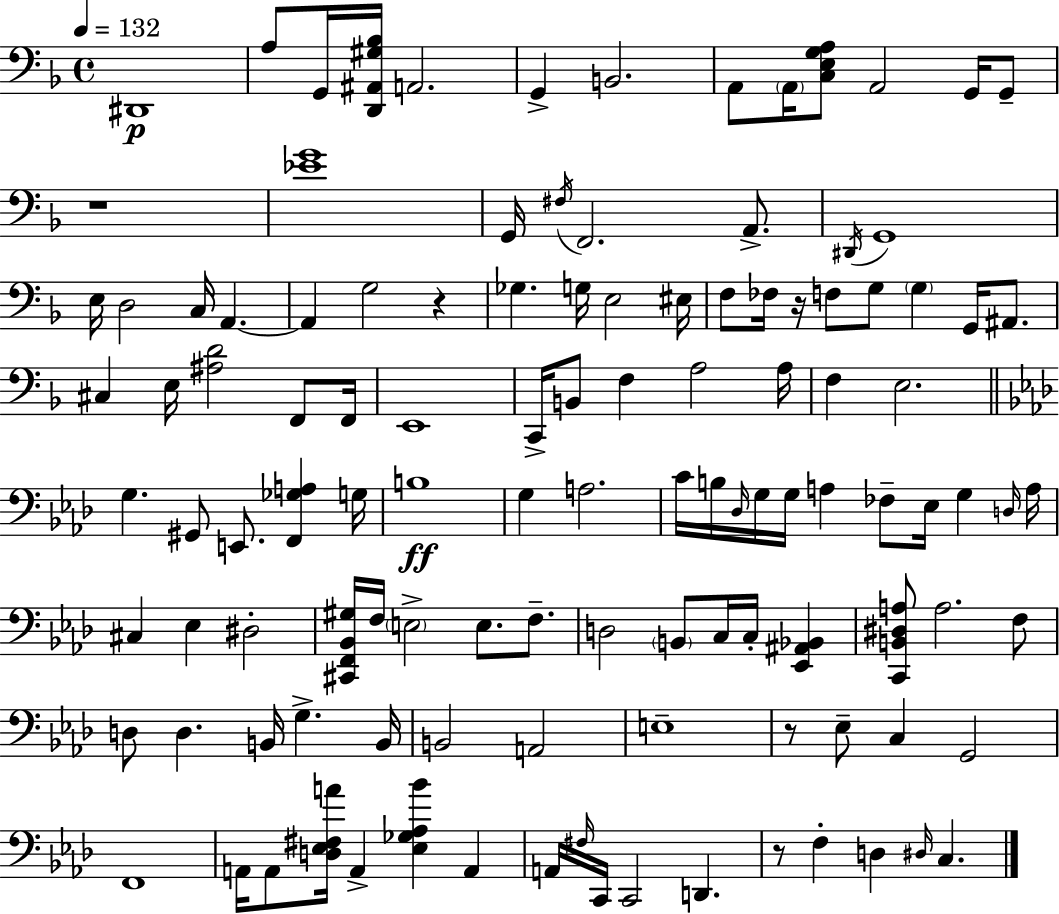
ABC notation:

X:1
T:
M:C
L:1/8
Q:1/4=132
K:Dm clef=bass
!p!^D,,8 | A, G,,/2 [D,,^A,,^G,B,]/2 =A,,6 | !accent!G,,2 =B,,6 | A,, A,,/2 [C,E,G,A,] A,,4 G,,/2 !tenuto!G,, |
z8 | [_EG]8 | G,,/2 {/^F,/2} =F,,6 !accent!A,,3/2 | {/^D,,/2} G,,8 |
E,/2 D,4 C,/2 A,,3- | A,,2 G,4 z2 | _G,3 =G,/2 E,4 ^E,/2 | F, _F,/2 z/2 =F, G, G,2 G,,/2 ^A,,3/2 |
^C,2 E,/2 [^A,D]4 F,, F,,/2 | E,,8 | !accent!C,,/2 =B,, F,2 A,4 A,/2 | F,2 E,6 ||
K:Fm clef=bass
G,3 ^G,, =E,,3/2 [F,,_G,=A,]2 =G,/2 | !ff!=B,8 | G,2 =A,6 | C/2 =B,/2 {D,/2} G,/2 G,/2 =A,2 !tenuto!_F, E,/2 G,2 {=D,/2} =A,/2 |
^C,2 E,2 .^D,4 | [^C,,F,,B,,^G,]/2 F,/2 !accent!=E,4 =E,3/2 !tenuto!F,3/2 | =D,4 =B,, C,/2 .C,/2 [E,,^A,,_B,,]2 | [C,,=B,,^D,=A,] =A,6 F, |
=D, =D,3 =B,,/2 !accent!G,3 =B,,/2 | =B,,4 =A,,4 | !tenuto!=E,8 | z !tenuto!E, C,2 G,,4 |
F,,8 | =A,,/2 =A,, [=D,E,^F,=A]/2 !accent!=A,,2 [E,_G,_A,B]2 =A,,2 | =A,,/2 {^F,/2} C,,/2 C,,4 =D,,3 | z .F,2 =D,2 {^D,/2} C,3 |]